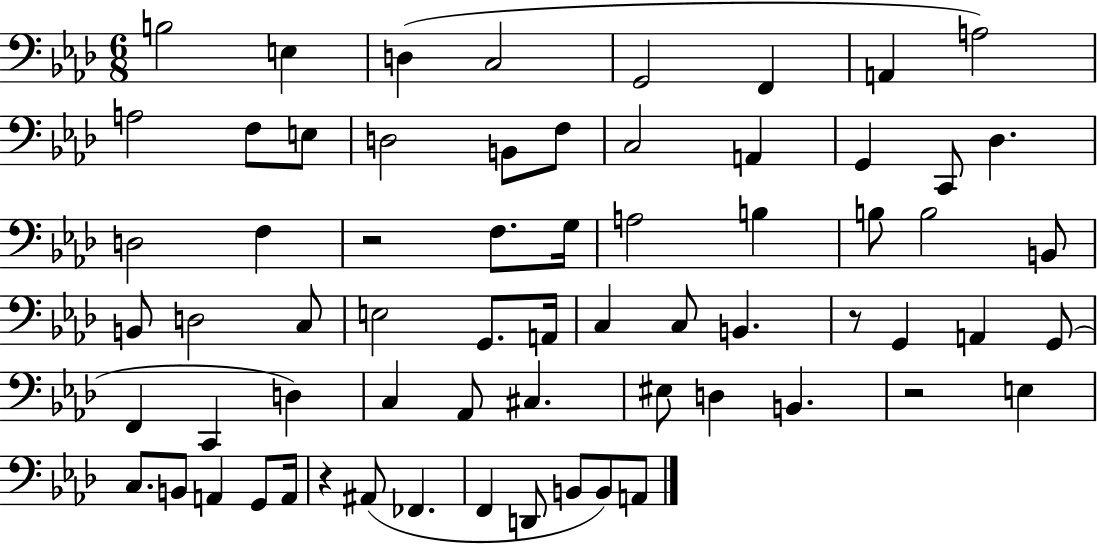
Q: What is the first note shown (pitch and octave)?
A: B3